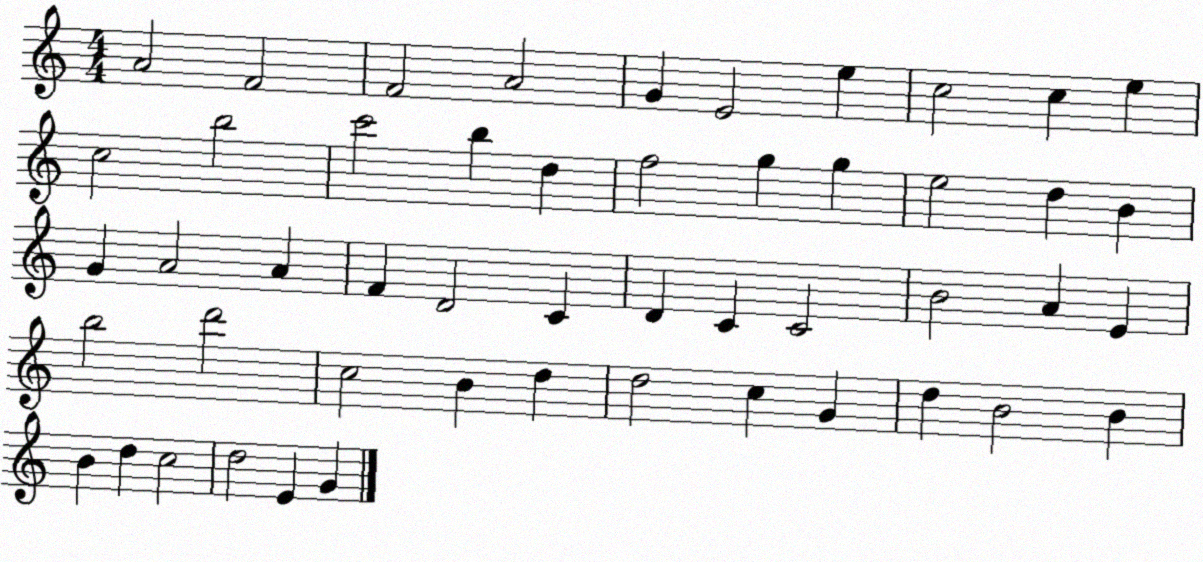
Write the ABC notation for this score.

X:1
T:
M:4/4
L:1/8
K:C
A4 F4 | F4 A4 | G2 E4 e2 | c4 c2 e2 |
c4 b4 | c'4 b2 d2 | f4 g2 g2 | e4 d2 B2 |
G2 A4 A2 | F2 D4 C2 | D2 C2 C4 | B4 A2 E2 |
b4 d'4 | c4 B2 d2 | d4 c2 G2 | d2 B4 B2 |
B2 d2 c4 | d4 E2 G2 |]